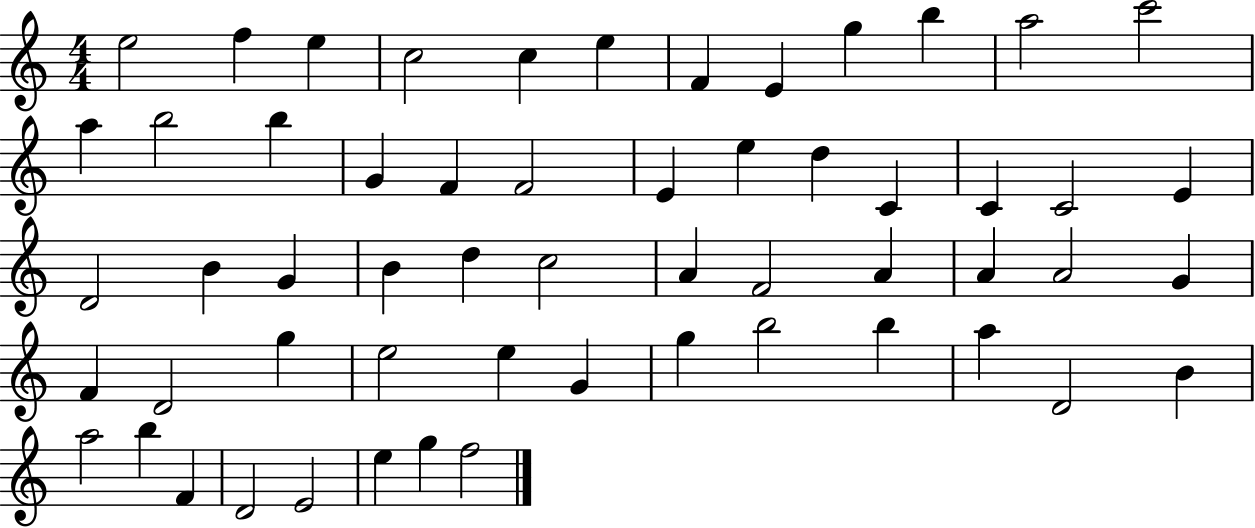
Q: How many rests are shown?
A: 0